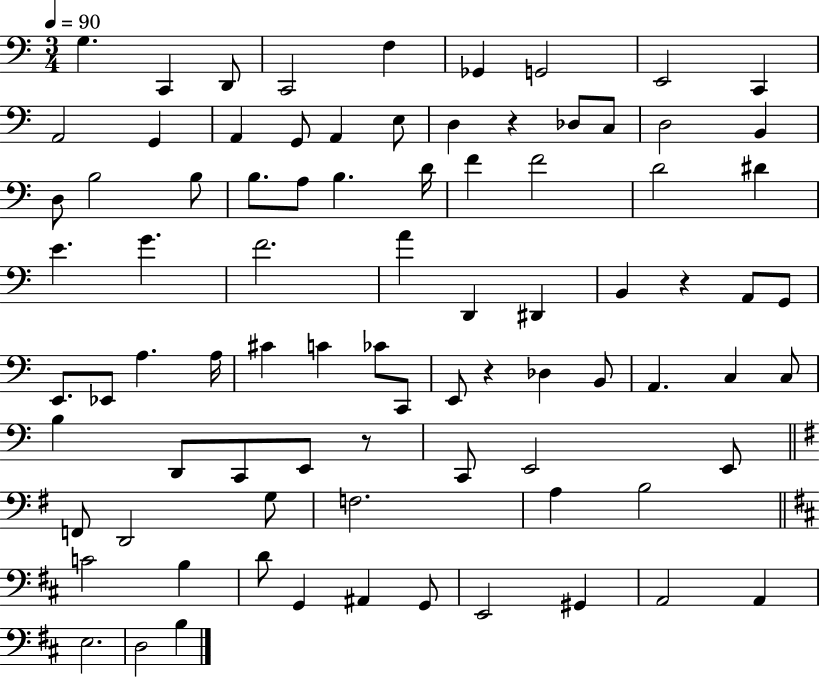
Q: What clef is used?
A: bass